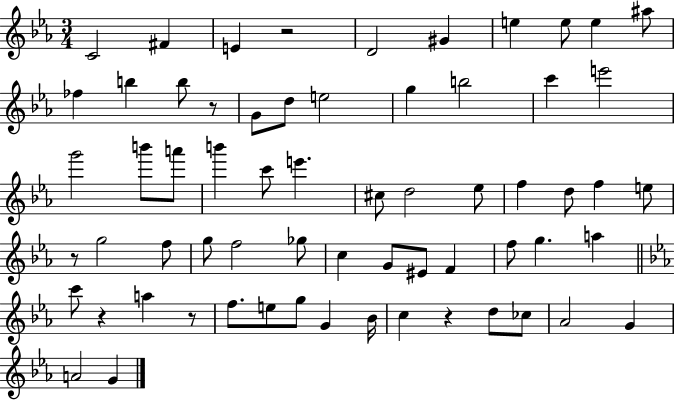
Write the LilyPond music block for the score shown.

{
  \clef treble
  \numericTimeSignature
  \time 3/4
  \key ees \major
  c'2 fis'4 | e'4 r2 | d'2 gis'4 | e''4 e''8 e''4 ais''8 | \break fes''4 b''4 b''8 r8 | g'8 d''8 e''2 | g''4 b''2 | c'''4 e'''2 | \break g'''2 b'''8 a'''8 | b'''4 c'''8 e'''4. | cis''8 d''2 ees''8 | f''4 d''8 f''4 e''8 | \break r8 g''2 f''8 | g''8 f''2 ges''8 | c''4 g'8 eis'8 f'4 | f''8 g''4. a''4 | \break \bar "||" \break \key ees \major c'''8 r4 a''4 r8 | f''8. e''8 g''8 g'4 bes'16 | c''4 r4 d''8 ces''8 | aes'2 g'4 | \break a'2 g'4 | \bar "|."
}